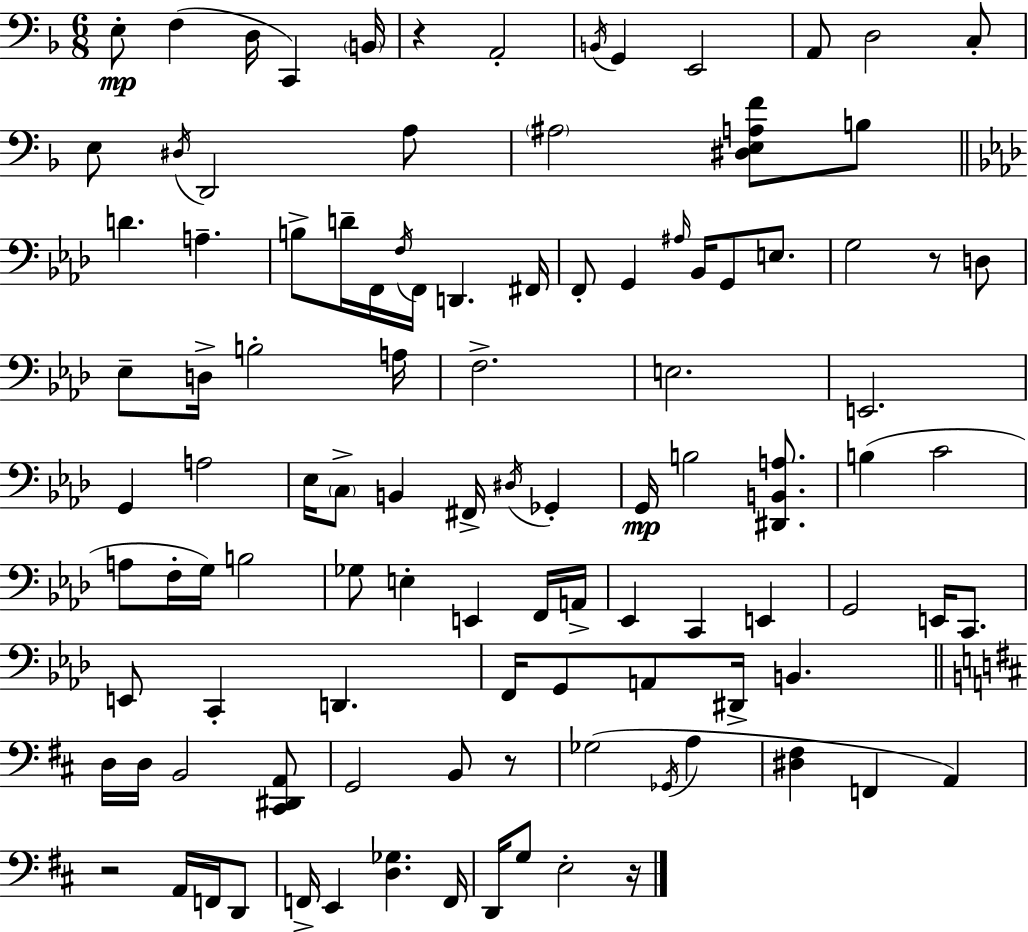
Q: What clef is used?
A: bass